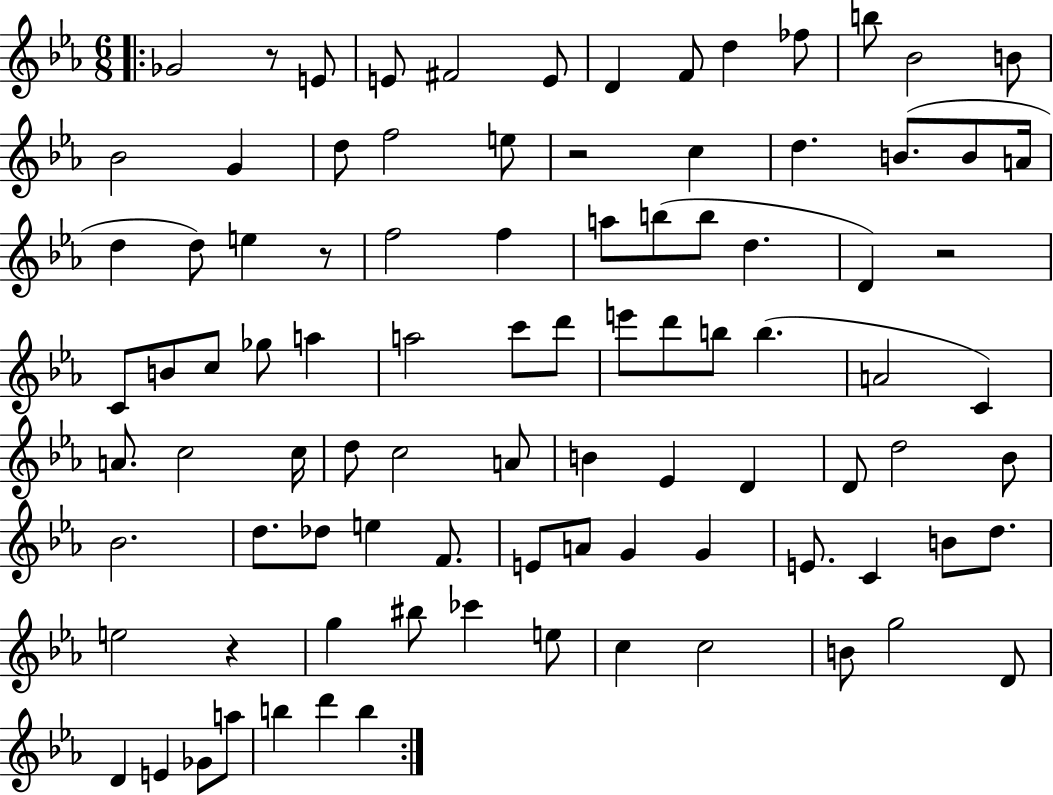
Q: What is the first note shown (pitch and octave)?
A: Gb4